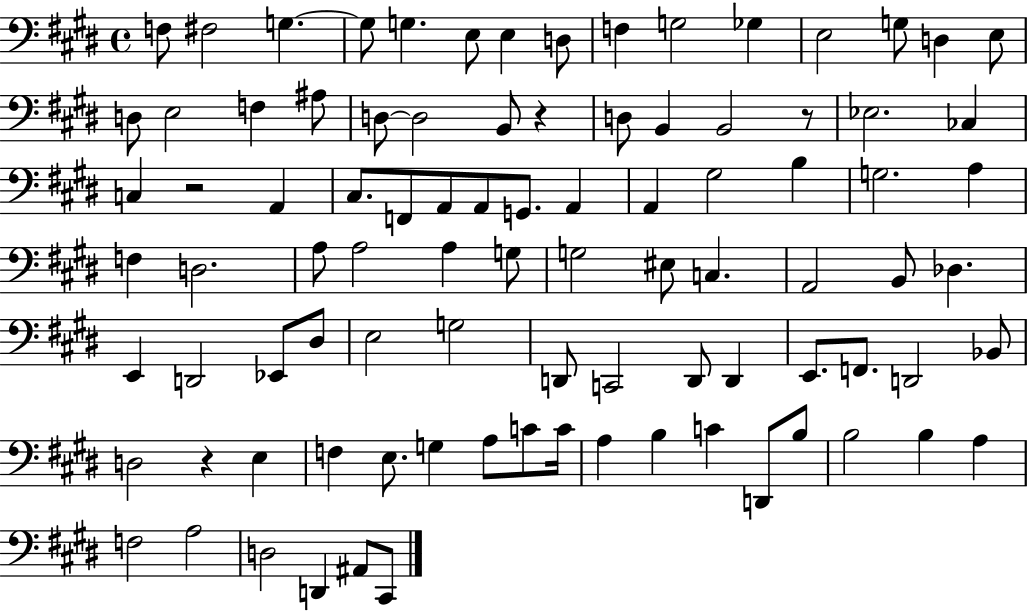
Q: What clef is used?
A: bass